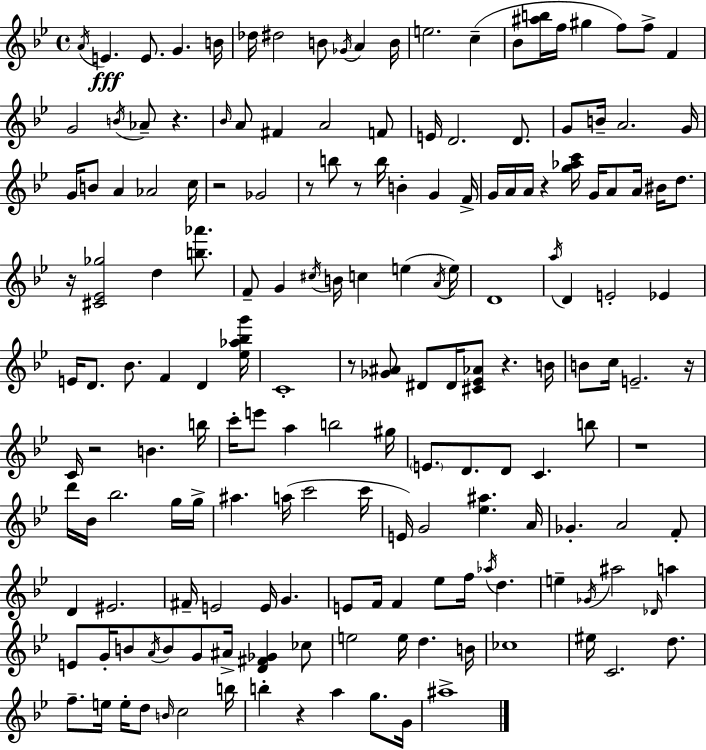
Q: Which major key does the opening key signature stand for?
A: Bb major